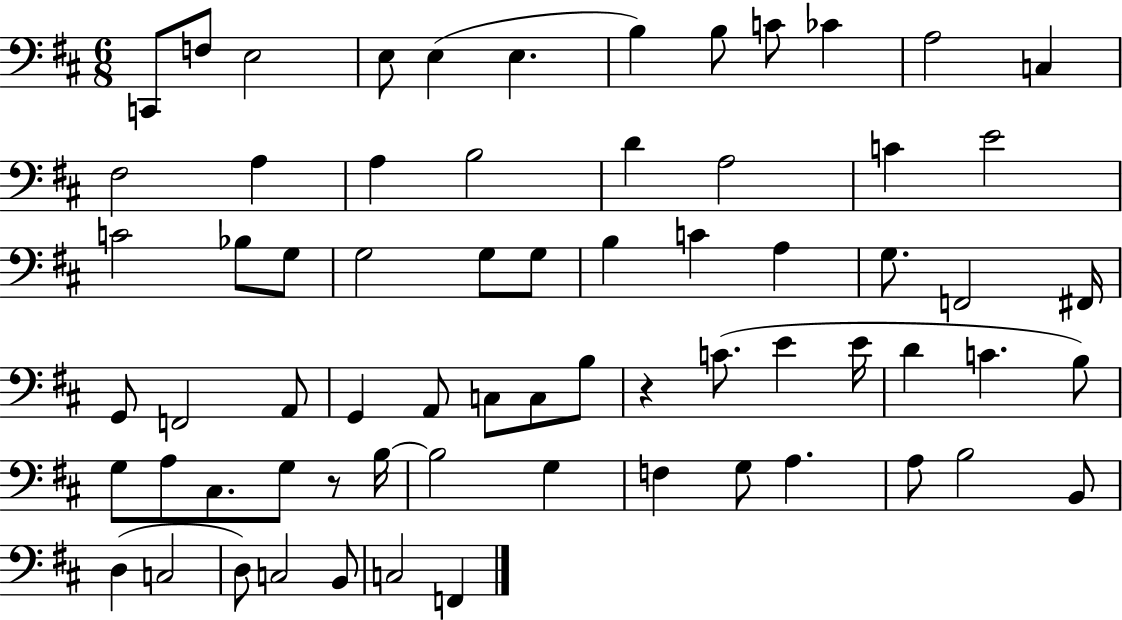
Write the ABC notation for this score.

X:1
T:
M:6/8
L:1/8
K:D clef=bass
=C,, =F, E,4 | E, (E,2 E,3 | B,2) B, =C _C2 | A,4 =C,2 |
F,4 A,2 | A,2 B,4 | D2 A,4 | =C2 E4 |
=C4 _B, G, | G,4 G, G, | B,2 =C2 A,2 | G,3/2 =F,,4 ^F,,/2 |
G,, =F,,4 A,, | G,,2 A,, =C, =C, B, | z2 (=C3/2 E2 E/2 | D2 =C3 B,) |
G, A, C,3/2 G, z B,/2- | B,4 G,2 | =F,2 G, A,3 | A, B,4 B,, |
(D,2 =C,4 | D,) =C,4 B,, | =C,4 =F,,2 |]